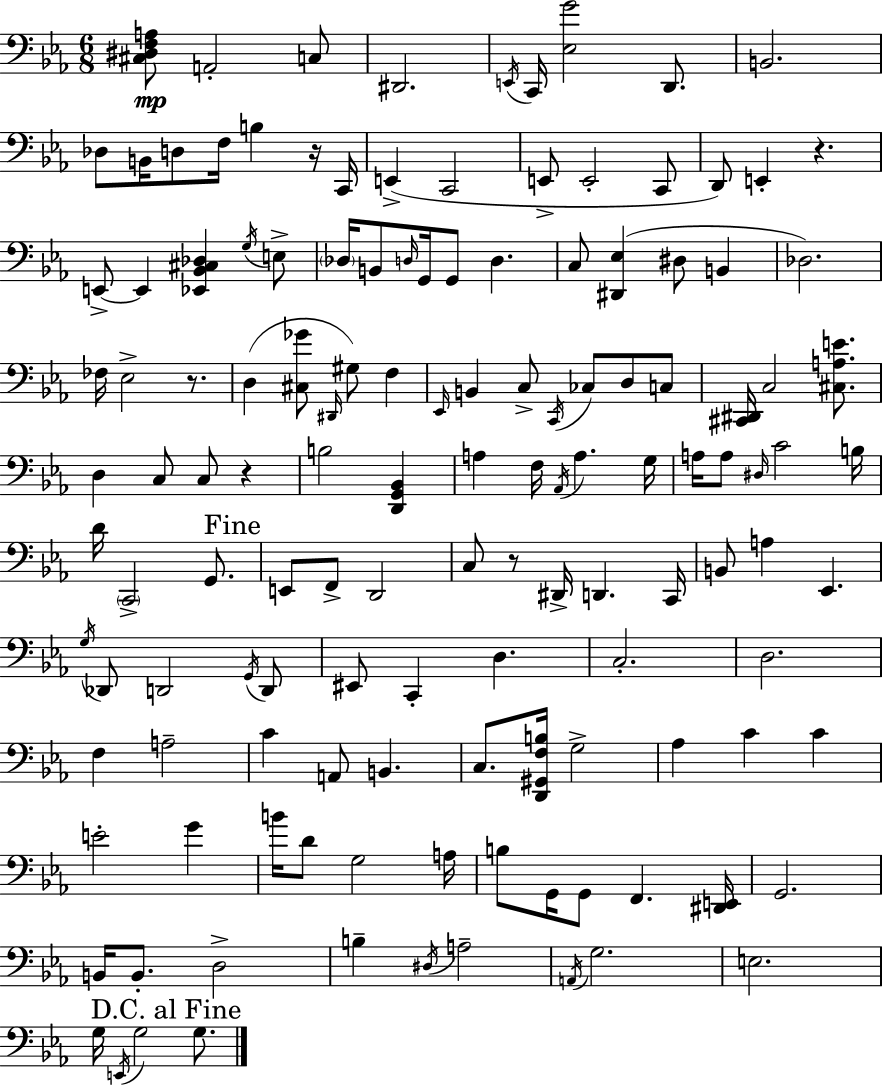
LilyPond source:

{
  \clef bass
  \numericTimeSignature
  \time 6/8
  \key ees \major
  <cis dis f a>8\mp a,2-. c8 | dis,2. | \acciaccatura { e,16 } c,16 <ees g'>2 d,8. | b,2. | \break des8 b,16 d8 f16 b4 r16 c,16 | e,4->( c,2 | e,8-> e,2-. c,8 | d,8) e,4-. r4. | \break e,8->~ e,4 <ees, bes, cis des>4 \acciaccatura { g16 } e8-> | \parenthesize des16 b,8 \grace { d16 } g,16 g,8 d4. | c8 <dis, ees>4( dis8 b,4 | des2.) | \break fes16 ees2-> r8. | d4( <cis ges'>8 \grace { dis,16 } gis8) f4 | \grace { ees,16 } b,4 c8-> \acciaccatura { c,16 } ces8 d8 c8 | <cis, dis,>16 c2 <cis a e'>8. | \break d4 c8 c8 r4 | b2 <d, g, bes,>4 | a4 f16 \acciaccatura { aes,16 } a4. g16 | a16 a8 \grace { dis16 } c'2 b16 | \break d'16 \parenthesize c,2-> g,8. | \once \override Score.RehearsalMark.break-visibility = #begin-of-line-invisible \once \override Score.RehearsalMark.self-alignment-X = #RIGHT \mark "Fine" e,8 f,8-> d,2 | c8 r8 dis,16-> d,4. c,16 | b,8 a4 ees,4. | \break \acciaccatura { g16 } des,8 d,2 \acciaccatura { g,16 } d,8 | eis,8 c,4-. d4. | c2.-. | d2. | \break f4 a2-- | c'4 a,8 b,4. | c8. <d, gis, f b>16 g2-> | aes4 c'4 c'4 | \break e'2-. g'4 | b'16 d'8 g2 a16 | b8 g,16 g,8 f,4. <dis, e,>16 | g,2. | \break b,16 b,8.-. d2-> | b4-- \acciaccatura { dis16 } a2-- | \acciaccatura { a,16 } g2. | e2. | \break g16 \acciaccatura { e,16 } g2 g8. | \once \override Score.RehearsalMark.break-visibility = #begin-of-line-invisible \once \override Score.RehearsalMark.self-alignment-X = #RIGHT \mark "D.C. al Fine" \bar "|."
}